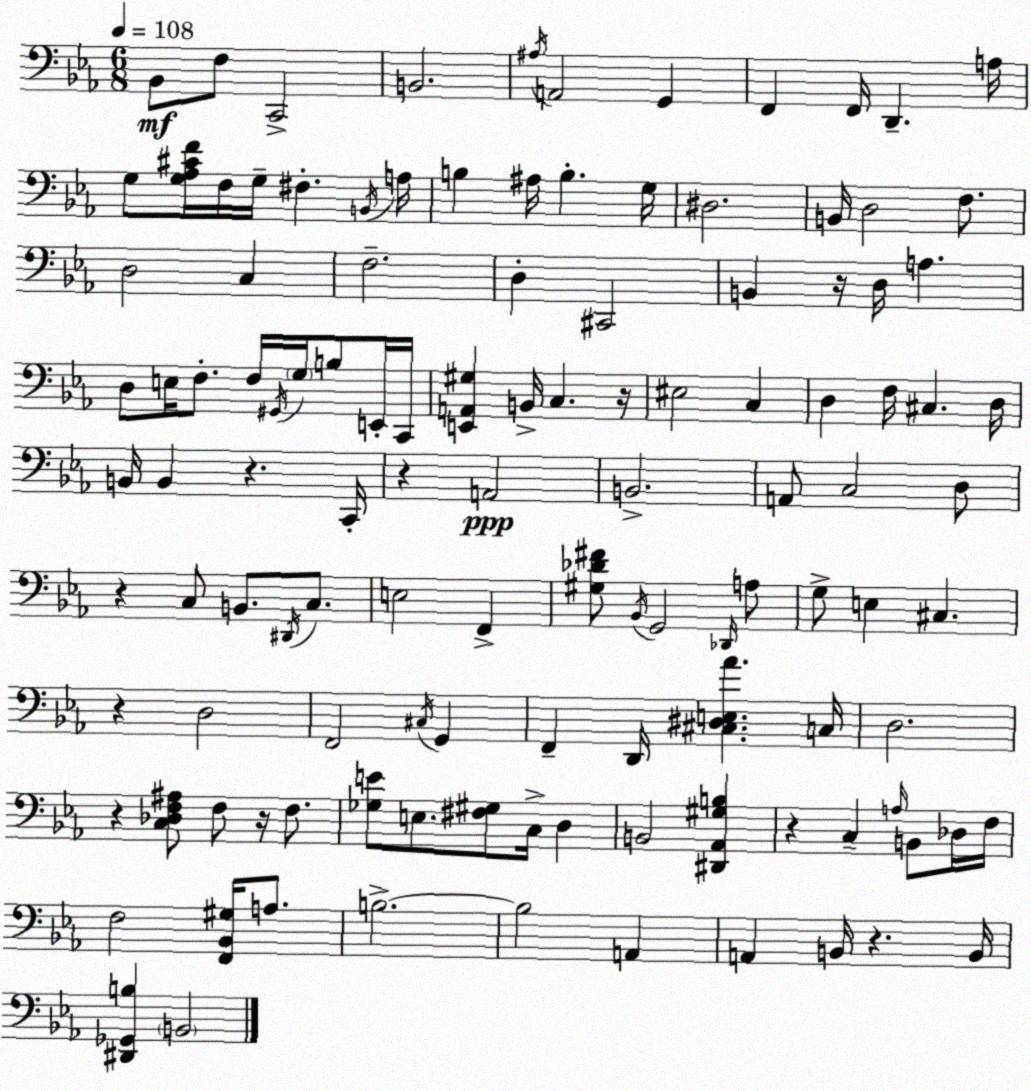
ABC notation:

X:1
T:
M:6/8
L:1/8
Q:1/4=108
K:Cm clef=bass
!mf!B,, F, !accent!C,,4 | =B,,6 | {/^A,/2} =A,,4 G,,2 | F,,2 F,,/2 !tenuto!D,,3 =A,/2 |
G, [G,A,^CF]/2 F,/2 !tenuto!G,/2 .^F,3 {/=B,,/2} =A,/2 | =B,2 ^A,/2 .=B,3 G,/2 | ^D,6 | =B,,/2 D,4 F,3/2 |
D,4 C,2 | !tenuto!F,6 | .D,2 ^C,,4 | =B,,2 z/2 D,/2 =A,3 |
D, =E,/2 .F,3/2 F,/2 {/^G,,/2} =G,/2 =B, .=E,,/2 C,,/2 | [=E,,=A,,^G,]2 !accent!=B,,/2 C,3 z/2 | ^E,4 C,2 | D,2 F,/2 ^C,3 D,/2 |
=B,,/2 =B,,2 z3 .C,,/2 | z2 !ppp!=A,,4 | !accent!=B,,6 | =A,, C,4 D, |
z2 C, =B,,3/2 {/^D,,/2} C,3/2 | =E,4 !accent!F,,2 | [^G,_D^F] {/B,,/2} =G,,4 {_D,,/2} =A, | !accent!G, =E,2 ^C,3 |
z2 D,4 | F,,4 {/^C,/2} G,,2 | !tenuto!F,,2 D,,/2 [^C,^D,=E,A]3 =C,/2 | D,6 |
z2 [C,_D,F,^A,] F, z/2 F,3/2 | [_G,=E] =E,3/2 [^F,^G,] !accent!C,/2 D,2 | =B,,4 [^D,,A,,^G,=B,]2 | z2 !tenuto!C,2 {=A,/2} =B,, _D,/2 F,/2 |
F,4 [F,,B,,^G,]/2 =A,3/2 | !accent!=B,6- | =B,4 =A,,2 | =A,,2 =B,,/2 z3 =B,,/2 |
[^D,,_G,,=B,]2 =B,,4 |]